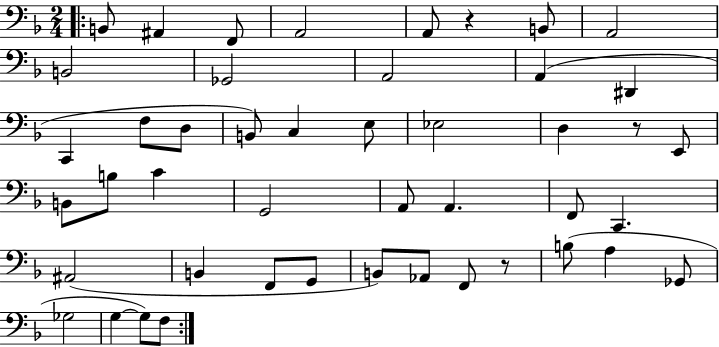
{
  \clef bass
  \numericTimeSignature
  \time 2/4
  \key f \major
  \repeat volta 2 { \bar ".|:" b,8 ais,4 f,8 | a,2 | a,8 r4 b,8 | a,2 | \break b,2 | ges,2 | a,2 | a,4( dis,4 | \break c,4 f8 d8 | b,8) c4 e8 | ees2 | d4 r8 e,8 | \break b,8 b8 c'4 | g,2 | a,8 a,4. | f,8 c,4. | \break ais,2( | b,4 f,8 g,8 | b,8) aes,8 f,8 r8 | b8( a4 ges,8 | \break ges2 | g4~ g8) f8 | }
}